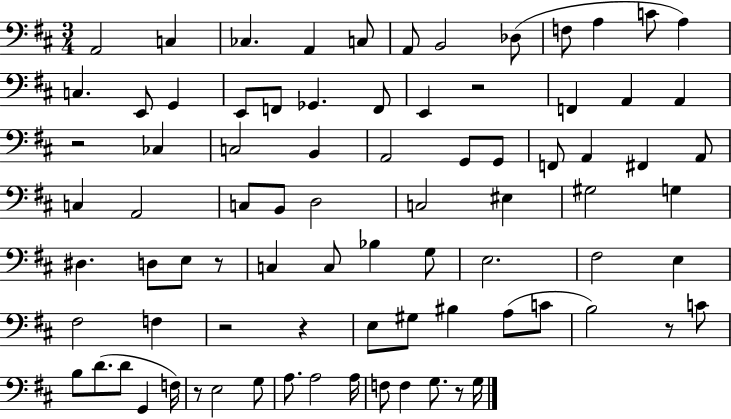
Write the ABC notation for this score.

X:1
T:
M:3/4
L:1/8
K:D clef=bass
A,,4 =C,2 | _C,3 A,,2 =C, | A,, B,,4 (_D, | =F, A,2 =C A,2) |
=C,3 E,, G,,2 | E,, =F,, _G,,3 =F,, | E,,2 z4 | =F,,2 A,,2 A,,2 |
z4 _C,2 | =C,4 B,,2 | A,,4 G,, G,, | =F,, A,,2 ^F,,2 A,, |
=C,2 A,,4 | =C, B,, D,4 | =C,4 ^E,2 | ^G,4 =G,2 |
^D,3 =D, E, z | =C,2 =C, _B,2 G, | E,6 | F,4 E,2 |
F,4 =F,2 | z4 z2 | E, ^G, ^B,2 (A, =C | B,4) z =C |
B, (D3/2 D G,,2 =F,/2) | z E,4 G, | A,3/2 A,4 A,/2 | =F, =F,2 G,3/2 z G,/2 |]